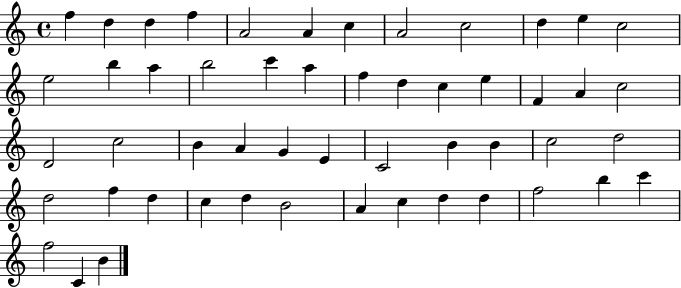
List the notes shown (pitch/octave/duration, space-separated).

F5/q D5/q D5/q F5/q A4/h A4/q C5/q A4/h C5/h D5/q E5/q C5/h E5/h B5/q A5/q B5/h C6/q A5/q F5/q D5/q C5/q E5/q F4/q A4/q C5/h D4/h C5/h B4/q A4/q G4/q E4/q C4/h B4/q B4/q C5/h D5/h D5/h F5/q D5/q C5/q D5/q B4/h A4/q C5/q D5/q D5/q F5/h B5/q C6/q F5/h C4/q B4/q